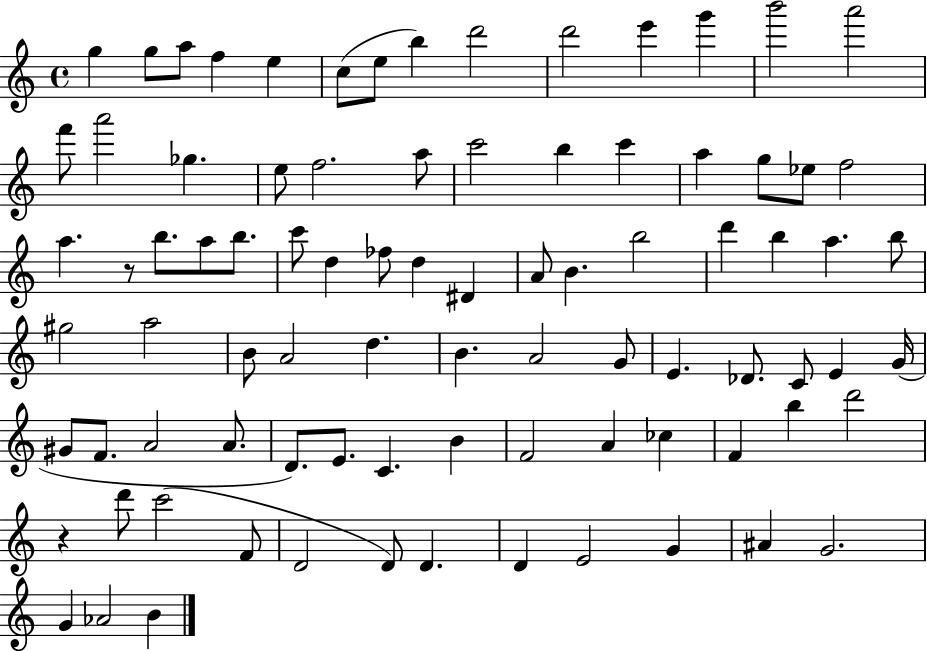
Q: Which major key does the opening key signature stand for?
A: C major